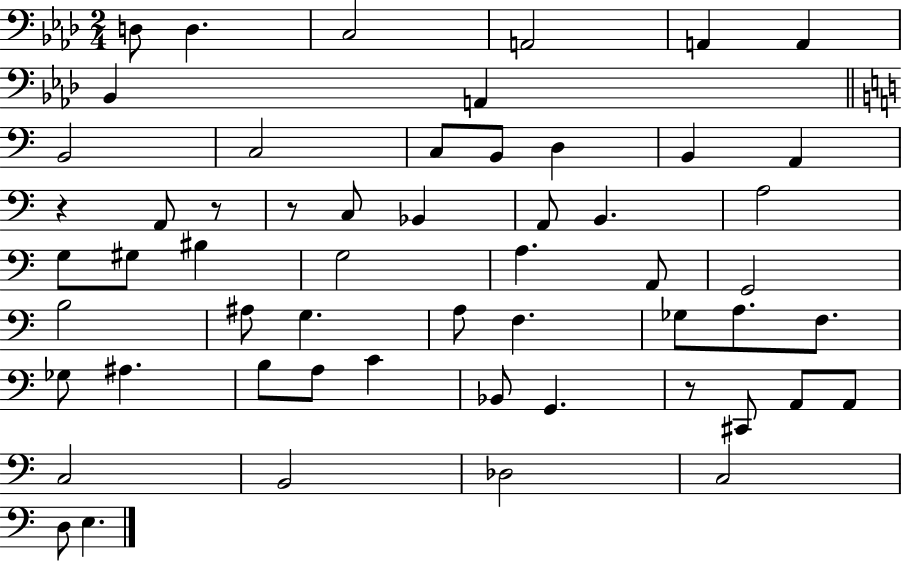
D3/e D3/q. C3/h A2/h A2/q A2/q Bb2/q A2/q B2/h C3/h C3/e B2/e D3/q B2/q A2/q R/q A2/e R/e R/e C3/e Bb2/q A2/e B2/q. A3/h G3/e G#3/e B#3/q G3/h A3/q. A2/e G2/h B3/h A#3/e G3/q. A3/e F3/q. Gb3/e A3/e. F3/e. Gb3/e A#3/q. B3/e A3/e C4/q Bb2/e G2/q. R/e C#2/e A2/e A2/e C3/h B2/h Db3/h C3/h D3/e E3/q.